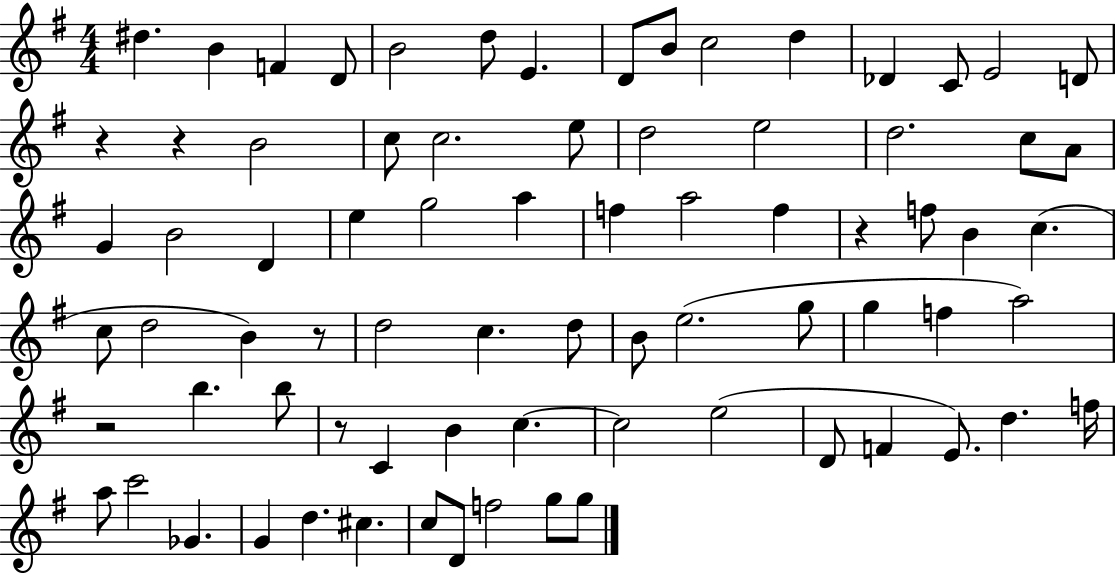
{
  \clef treble
  \numericTimeSignature
  \time 4/4
  \key g \major
  dis''4. b'4 f'4 d'8 | b'2 d''8 e'4. | d'8 b'8 c''2 d''4 | des'4 c'8 e'2 d'8 | \break r4 r4 b'2 | c''8 c''2. e''8 | d''2 e''2 | d''2. c''8 a'8 | \break g'4 b'2 d'4 | e''4 g''2 a''4 | f''4 a''2 f''4 | r4 f''8 b'4 c''4.( | \break c''8 d''2 b'4) r8 | d''2 c''4. d''8 | b'8 e''2.( g''8 | g''4 f''4 a''2) | \break r2 b''4. b''8 | r8 c'4 b'4 c''4.~ | c''2 e''2( | d'8 f'4 e'8.) d''4. f''16 | \break a''8 c'''2 ges'4. | g'4 d''4. cis''4. | c''8 d'8 f''2 g''8 g''8 | \bar "|."
}